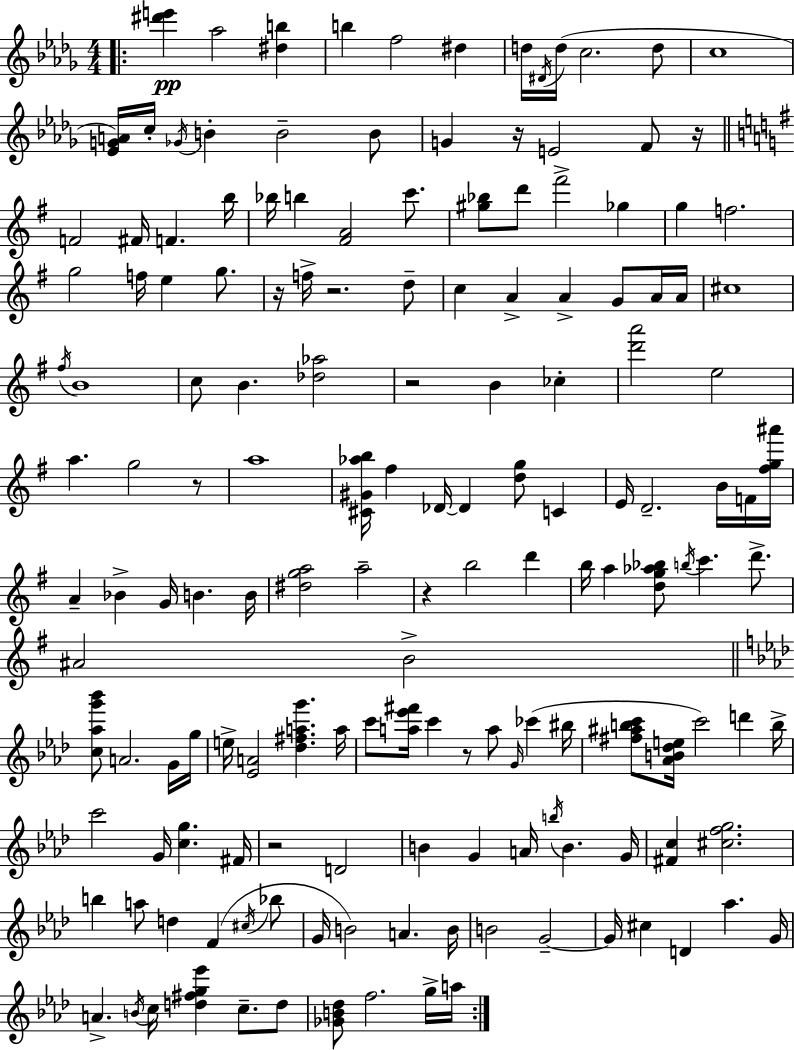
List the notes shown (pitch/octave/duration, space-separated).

[D#6,E6]/q Ab5/h [D#5,B5]/q B5/q F5/h D#5/q D5/s {D#4/s} D5/s C5/h. D5/e C5/w [Eb4,G4,A4]/s C5/s {Gb4/s} B4/q B4/h B4/e G4/q R/s E4/h F4/e R/s F4/h F#4/s F4/q. B5/s Bb5/s B5/q [F#4,A4]/h C6/e. [G#5,Bb5]/e D6/e F#6/h Gb5/q G5/q F5/h. G5/h F5/s E5/q G5/e. R/s F5/s R/h. D5/e C5/q A4/q A4/q G4/e A4/s A4/s C#5/w {F#5/s} B4/w C5/e B4/q. [Db5,Ab5]/h R/h B4/q Cb5/q [D6,A6]/h E5/h A5/q. G5/h R/e A5/w [C#4,G#4,Ab5,B5]/s F#5/q Db4/s Db4/q [D5,G5]/e C4/q E4/s D4/h. B4/s F4/s [F#5,G5,A#6]/s A4/q Bb4/q G4/s B4/q. B4/s [D#5,G5,A5]/h A5/h R/q B5/h D6/q B5/s A5/q [D5,G5,Ab5,Bb5]/e {B5/s} C6/q. D6/e. A#4/h B4/h [C5,Ab5,G6,Bb6]/e A4/h. G4/s G5/s E5/s [Eb4,A4]/h [Db5,F#5,A5,G6]/q. A5/s C6/e [A5,Eb6,F#6]/s C6/q R/e A5/e {G4/s} Cb6/q B#5/s [F#5,A#5,B5,C6]/e [Ab4,B4,Db5,E5]/s C6/h D6/q B5/s C6/h G4/s [C5,G5]/q. F#4/s R/h D4/h B4/q G4/q A4/s {B5/s} B4/q. G4/s [F#4,C5]/q [C#5,F5,G5]/h. B5/q A5/e D5/q F4/q {C#5/s} Bb5/e G4/s B4/h A4/q. B4/s B4/h G4/h G4/s C#5/q D4/q Ab5/q. G4/s A4/q. {B4/s} C5/s [D5,F#5,G5,Eb6]/q C5/e. D5/e [Gb4,B4,Db5]/e F5/h. G5/s A5/s